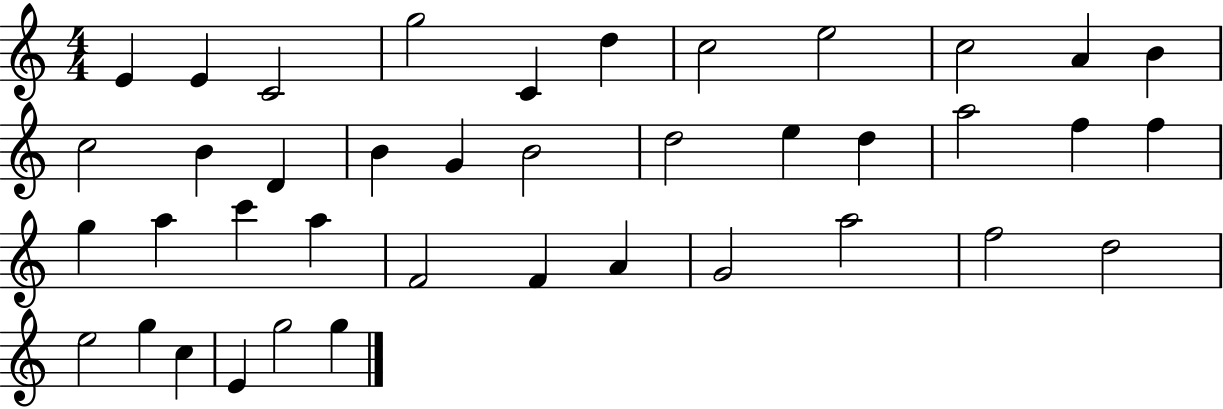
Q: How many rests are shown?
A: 0